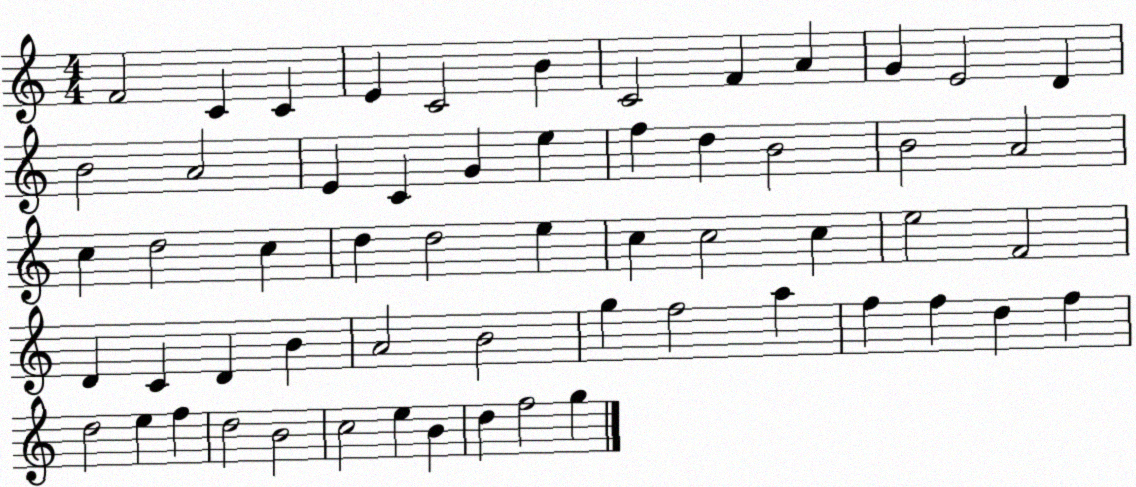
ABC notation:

X:1
T:
M:4/4
L:1/8
K:C
F4 C2 C2 | E2 C4 B2 | C4 F2 A2 | G2 E4 D2 |
B4 A4 | E2 C2 G2 e2 | f2 d2 B4 | B4 A4 |
c2 d4 c2 | d2 d4 e2 | c2 c4 c2 | e4 F4 |
D2 C2 D2 B2 | A4 B4 | g2 f4 a2 | f2 f2 d2 f2 |
d4 e2 f2 | d4 B4 | c4 e2 B2 | d2 f4 g2 |]